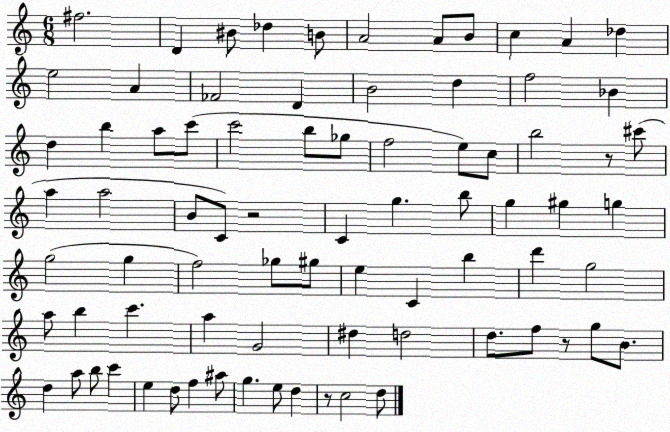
X:1
T:
M:6/8
L:1/8
K:C
^f6 | D2 ^B _d2 =B | A4 A B | c2 A2 _d2 |
e4 A2 | _F4 D2 | B4 d2 | f4 _B2 |
d2 b2 a (c' | c'4 b _g | f4 e) c | b4 z (^c' |
a2 a4 | B C) z4 | C2 g3 b | g2 ^g2 =g2 |
(g4 g2 | f4) _g ^g | e2 C2 b2 | d'2 g4 |
a b2 c'3 | a2 G4 | ^d2 =d4 | d3/2 f z g B3/2 |
d2 a b c'2 | e2 d f2 ^a | g3 e d2 | z c4 d |]